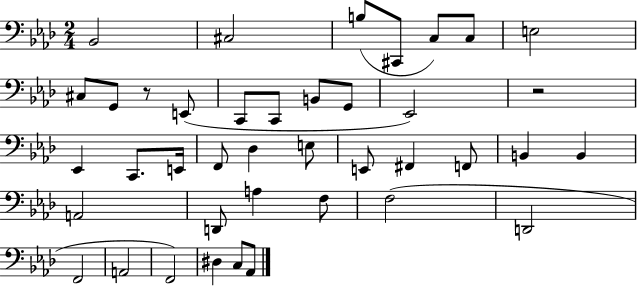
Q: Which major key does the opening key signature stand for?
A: Ab major